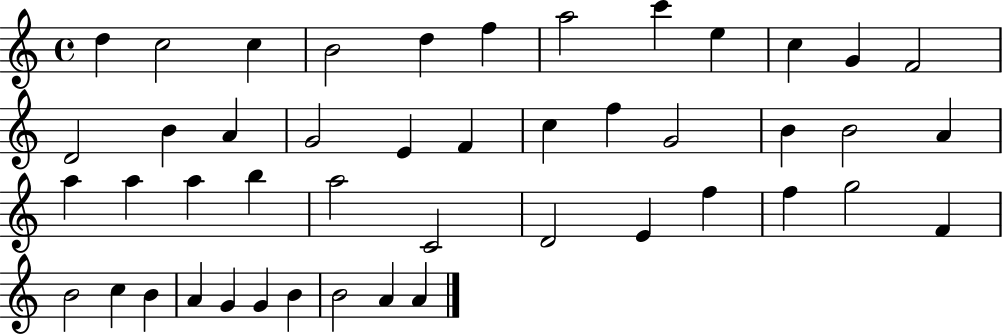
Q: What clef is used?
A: treble